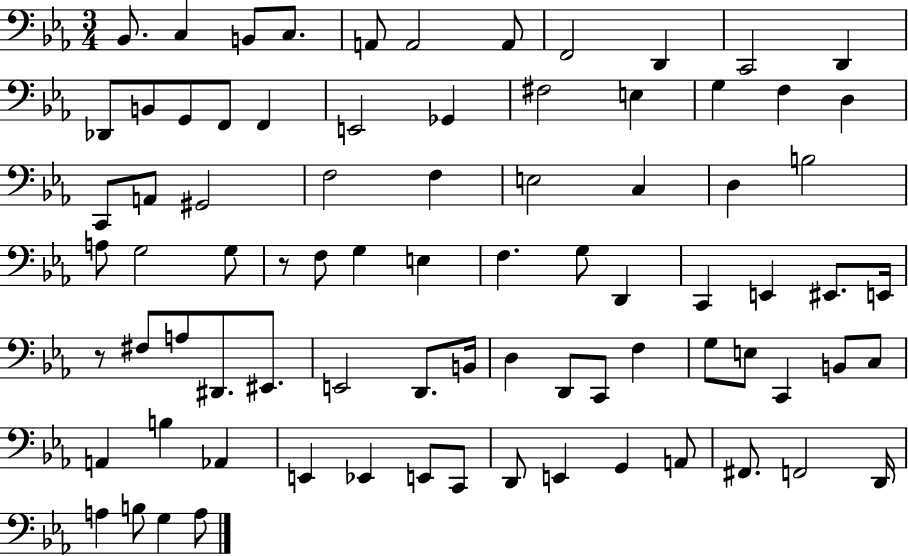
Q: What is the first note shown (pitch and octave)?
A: Bb2